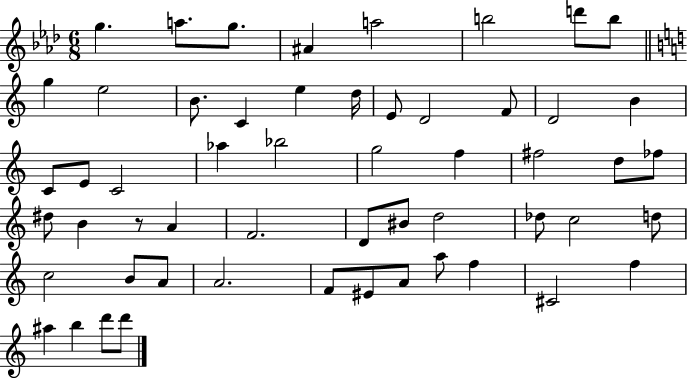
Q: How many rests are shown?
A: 1